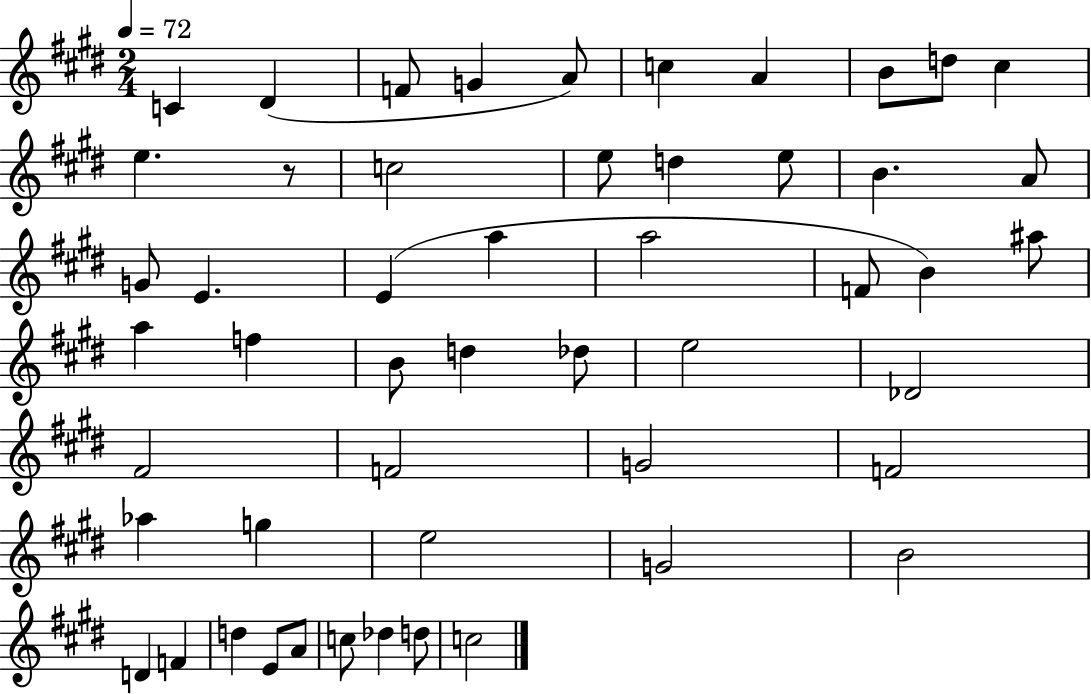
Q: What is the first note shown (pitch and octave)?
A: C4